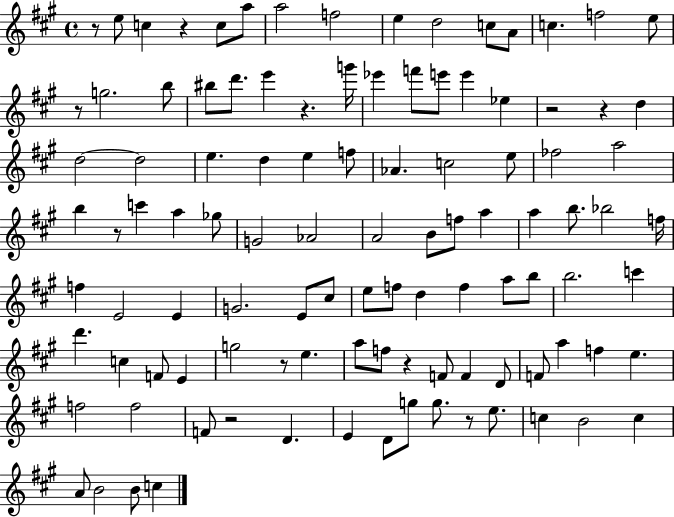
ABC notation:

X:1
T:
M:C
L:1/8
K:A
z e =c2 z2 =c a | a4 =f4 | e2 d4 =c A | =c3 =f4 e |
z =g6 b | ^b d'3/2 e'2 z3 =g'/2 | _e'2 =f' =e' =e'2 _e2 | z4 z2 d2 |
d4- d4 | e3 d2 e2 =f | _A3 =c4 e | _f4 a4 |
b2 z =c'2 a2 _g | =G4 _A4 | A4 B =f a2 | a2 b3/2 _b4 =f/2 |
=f2 E4 E2 | =G6 E c | e =f d2 =f2 a b | b6 =c'2 |
d'3 =c2 =F E2 | =g4 z e3 | a =f z2 =F =F2 D | =F a2 =f2 e3 |
=f4 =f4 | =F z4 D3 | E2 D =g =g3/2 z e3/2 | =c2 B4 =c2 |
A B4 B =c2 |]